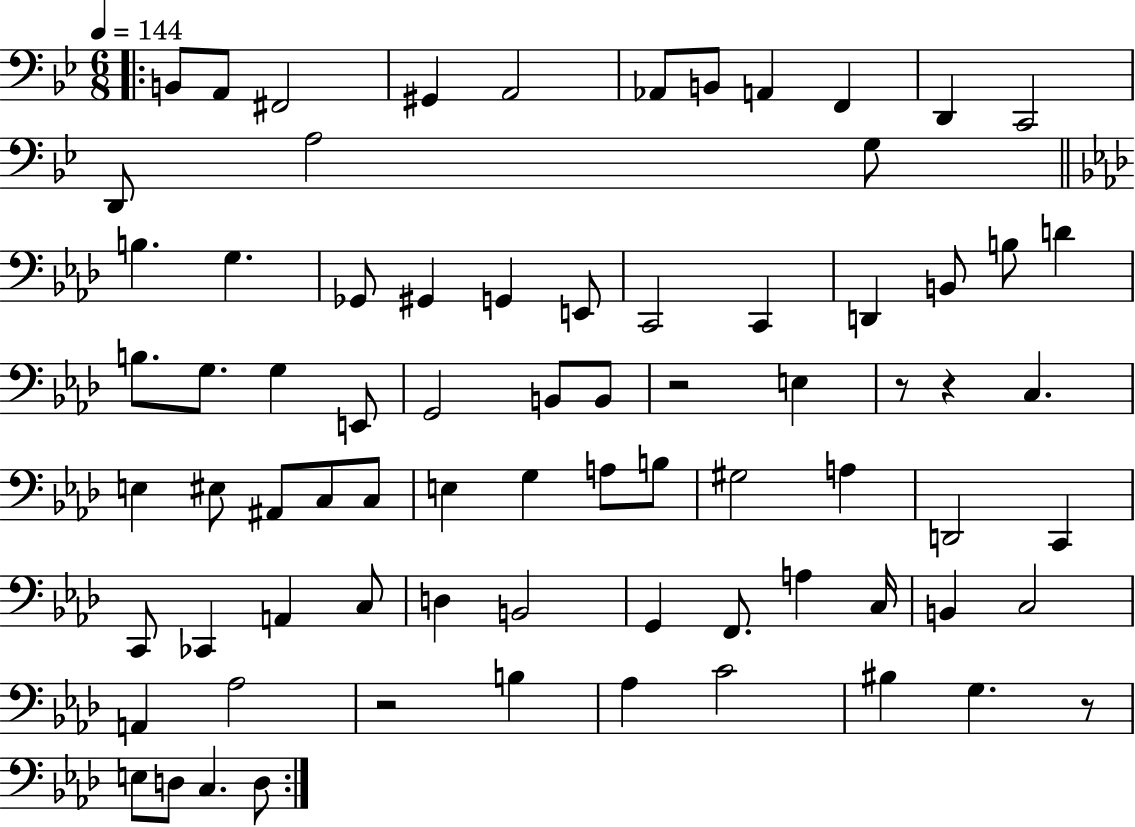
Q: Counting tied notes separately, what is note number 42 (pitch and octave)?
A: G3